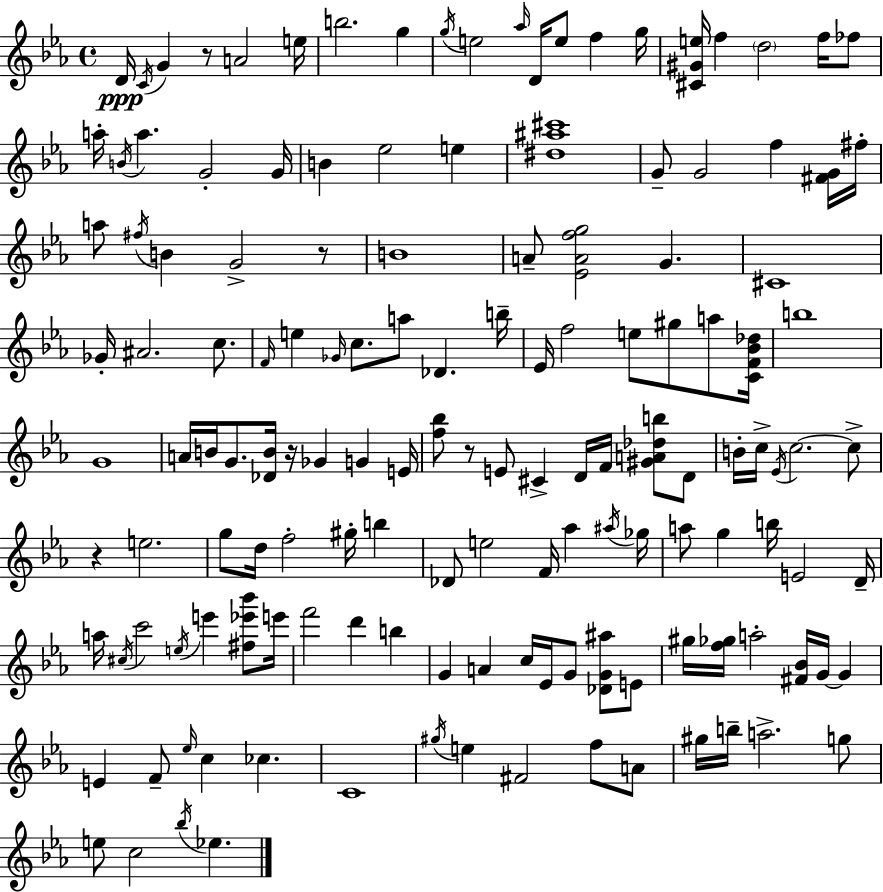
D4/s {C4/s} G4/q R/e A4/h E5/s B5/h. G5/q {G5/s} E5/h {Ab5/s} D4/s E5/e F5/q G5/s [C#4,G#4,E5]/s F5/q D5/h F5/s Fb5/e A5/s {B4/s} A5/q. G4/h G4/s B4/q Eb5/h E5/q [D#5,A#5,C#6]/w G4/e G4/h F5/q [F#4,G4]/s F#5/s A5/e {F#5/s} B4/q G4/h R/e B4/w A4/e [Eb4,A4,F5,G5]/h G4/q. C#4/w Gb4/s A#4/h. C5/e. {F4/s} E5/q {Gb4/s} C5/e. A5/e Db4/q. B5/s Eb4/s F5/h E5/e G#5/e A5/e [C4,F4,Bb4,Db5]/s B5/w G4/w A4/s B4/s G4/e. [Db4,B4]/s R/s Gb4/q G4/q E4/s [F5,Bb5]/e R/e E4/e C#4/q D4/s F4/s [G#4,A4,Db5,B5]/e D4/e B4/s C5/s {Eb4/s} C5/h. C5/e R/q E5/h. G5/e D5/s F5/h G#5/s B5/q Db4/e E5/h F4/s Ab5/q {A#5/s} Gb5/s A5/e G5/q B5/s E4/h D4/s A5/s {C#5/s} C6/h {E5/s} E6/q [F#5,Eb6,Bb6]/e E6/s F6/h D6/q B5/q G4/q A4/q C5/s Eb4/s G4/e [Db4,G4,A#5]/e E4/e G#5/s [F5,Gb5]/s A5/h [F#4,Bb4]/s G4/s G4/q E4/q F4/e {Eb5/s} C5/q Cb5/q. C4/w {G#5/s} E5/q F#4/h F5/e A4/e G#5/s B5/s A5/h. G5/e E5/e C5/h {Bb5/s} Eb5/q.